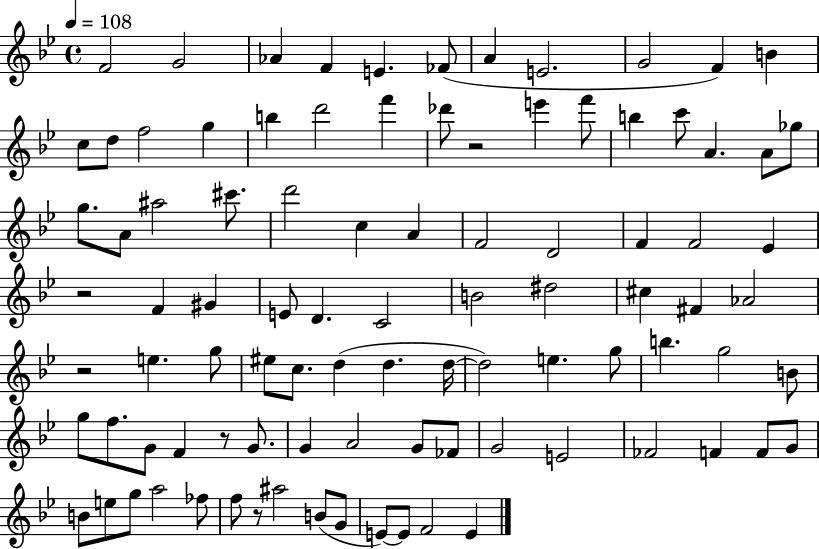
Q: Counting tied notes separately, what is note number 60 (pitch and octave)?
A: G5